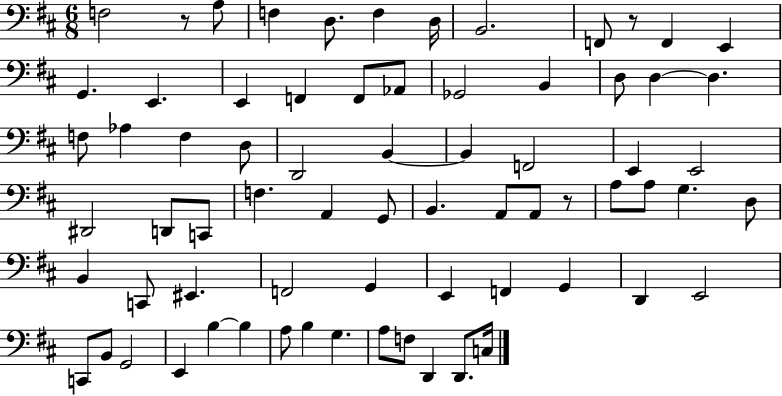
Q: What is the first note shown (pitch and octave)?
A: F3